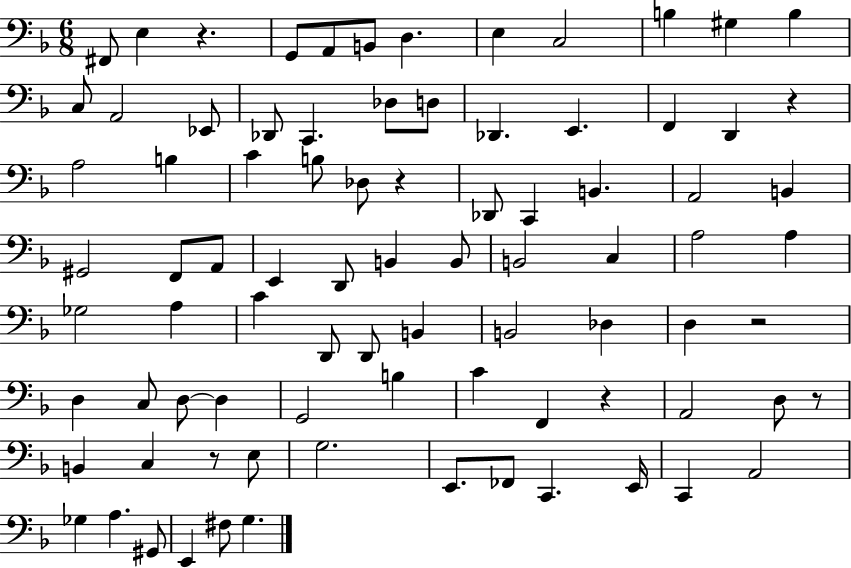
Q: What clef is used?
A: bass